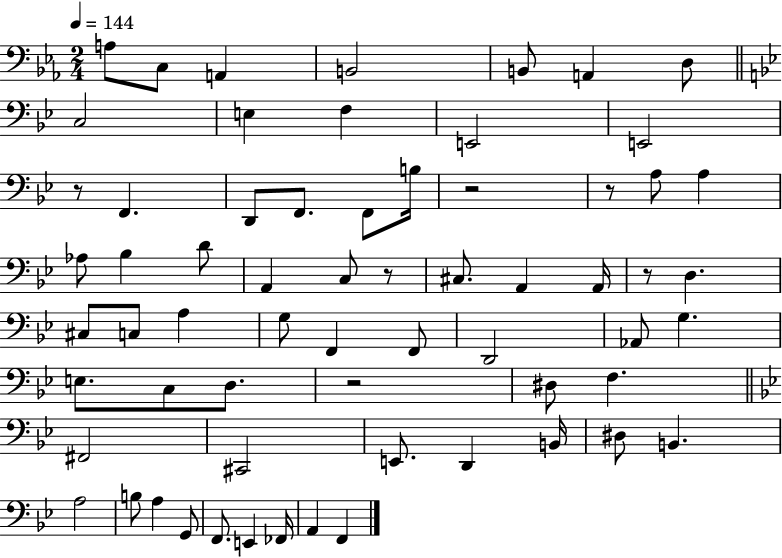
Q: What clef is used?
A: bass